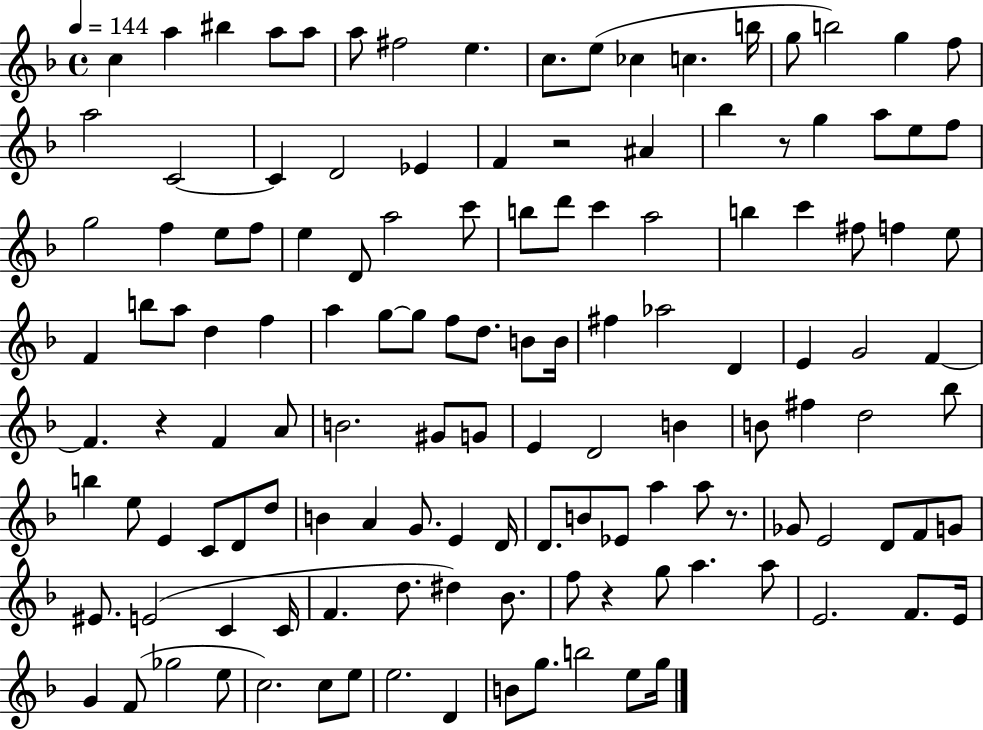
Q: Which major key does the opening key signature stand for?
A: F major